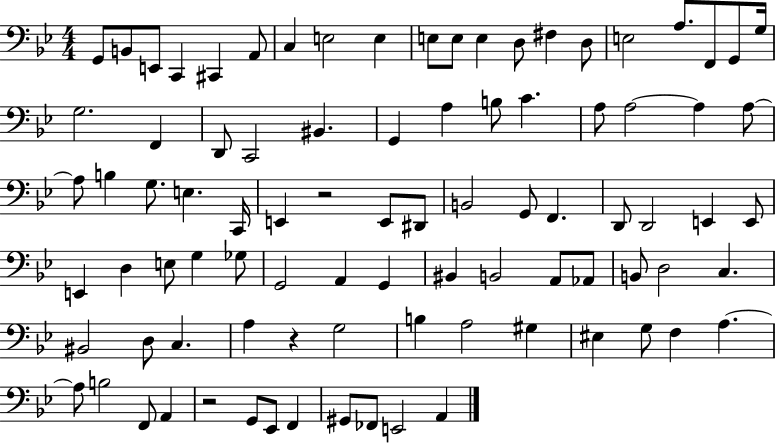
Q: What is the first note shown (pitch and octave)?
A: G2